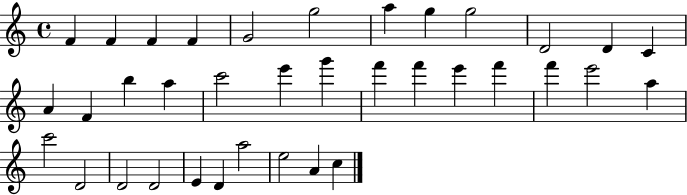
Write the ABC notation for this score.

X:1
T:
M:C
L:1/8
K:C
F2 F2 F2 F2 | G4 g4 | a2 g2 g4 | D4 D2 C2 |
A2 F2 b2 a2 | c'4 e'2 g'2 | f'2 f'2 e'2 f'2 | f'2 e'4 a2 |
c'4 D4 | D4 D4 | E2 D2 a4 | e4 A2 c2 |]